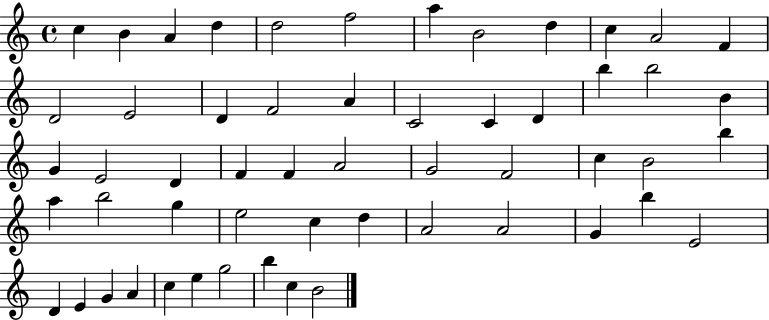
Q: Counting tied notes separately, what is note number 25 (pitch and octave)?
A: E4